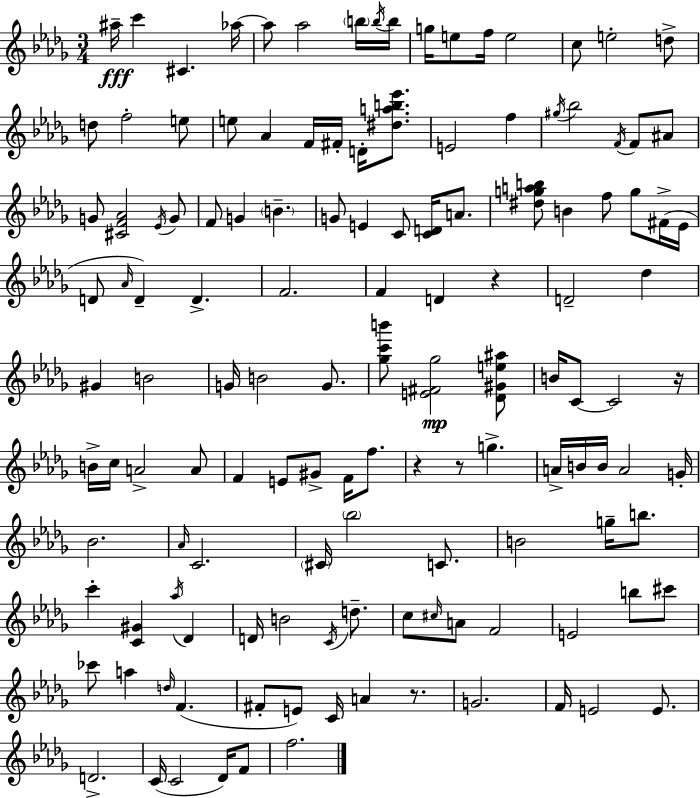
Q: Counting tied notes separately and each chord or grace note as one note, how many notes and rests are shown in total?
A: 132